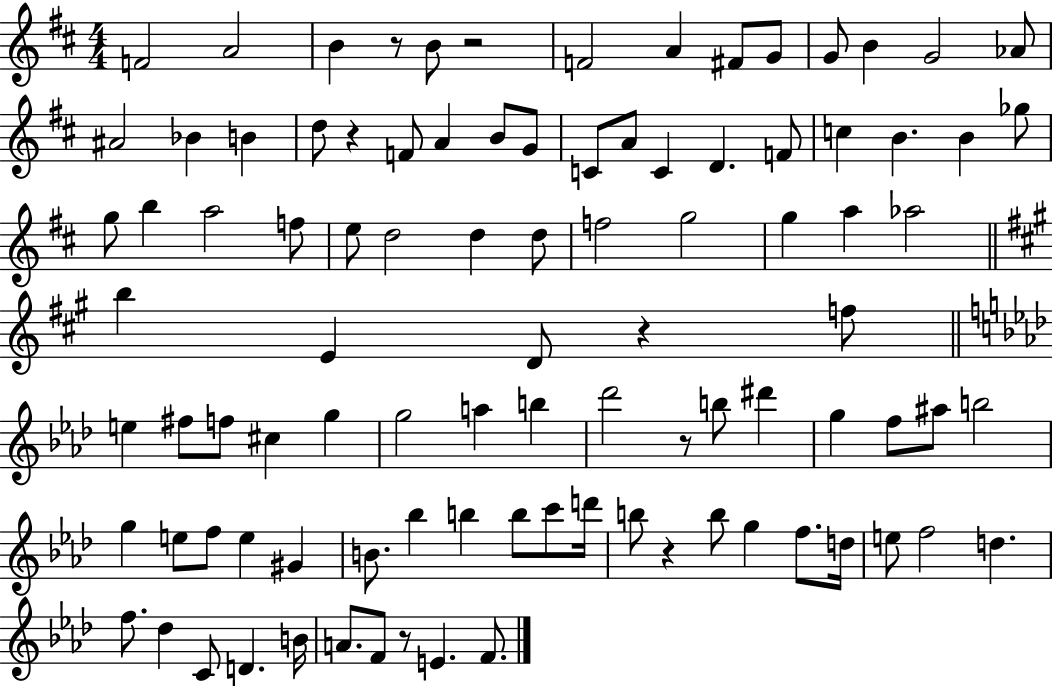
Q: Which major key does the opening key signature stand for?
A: D major